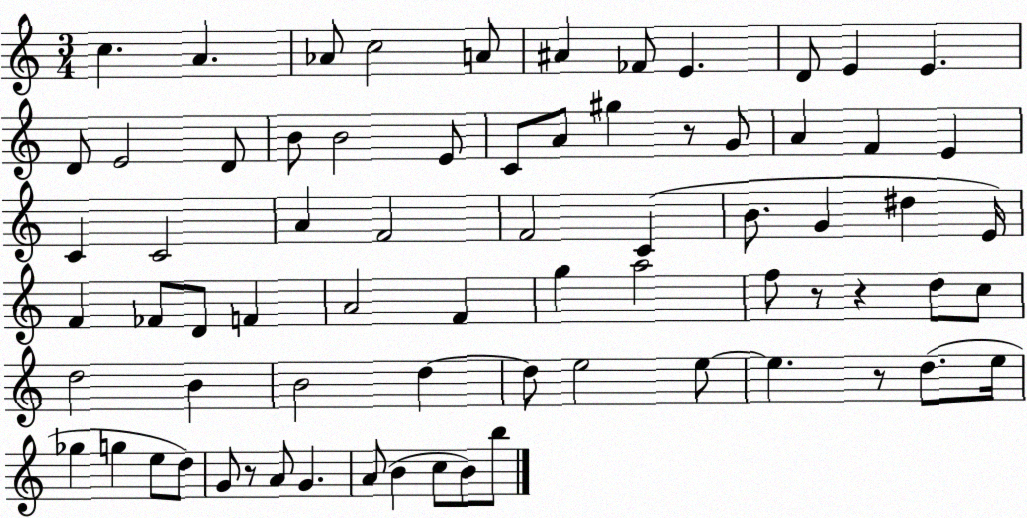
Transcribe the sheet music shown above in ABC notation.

X:1
T:
M:3/4
L:1/8
K:C
c3 A3 | _A c4 =A | ^A2 _F E3 | D E2 E3 |
D E4 D | B B4 E | C A ^g2 z =G | A2 F2 E2 |
C2 C4 | A2 F4 | F4 (C2 | B3/2 G2 ^d2 E/2) |
F2 _F D =F2 | A4 F2 | g2 a4 | f z z2 d c |
d4 B2 | B4 d2- | d e4 e- | e3 z (d3/2 e/2 |
_g2 =g2 e d) | G z A G3 | (A B2 c B) b |]